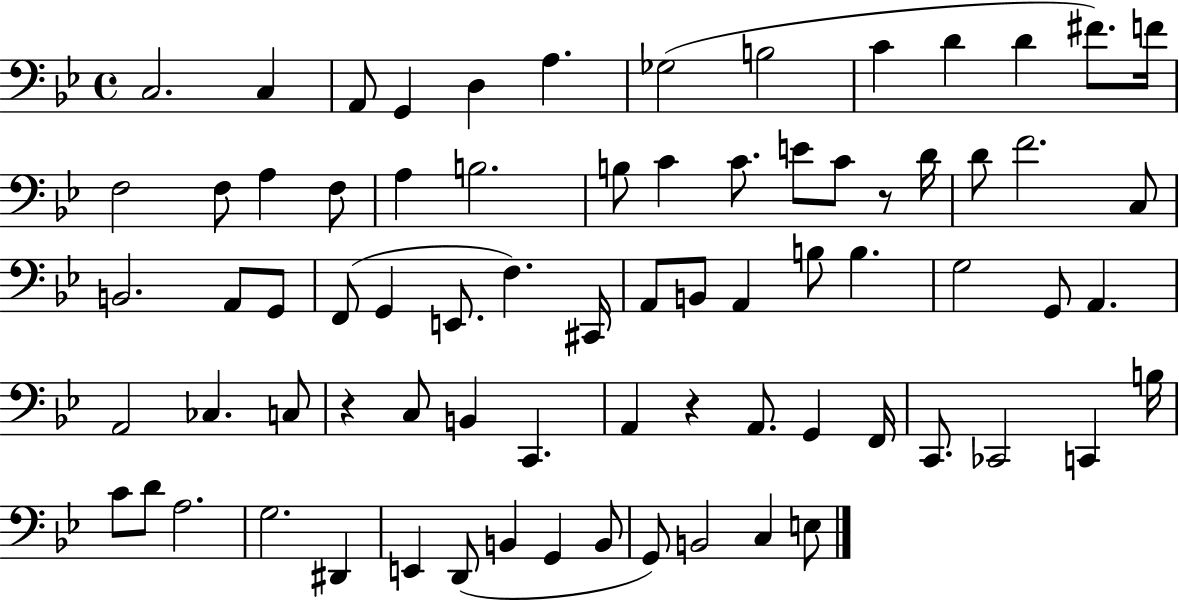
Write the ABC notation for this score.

X:1
T:
M:C
L:1/8
K:Bb clef=bass
C,6 C,2 | A,, G,,2 D,2 A,3 | (_G,4 =B,4 | C2 D2 D2 ^F3/2) =F/2 |
F,4 F, A,2 F, | A,2 =B,6 | =B, C2 C3/2 =E C z D/2 | D F6 C, |
=B,,6 A,, G,, | (F,, G,,2 =E,,3/2 F,3) ^C,,/2 | A,, =B,, A,,2 =B, =B,3 | G,4 G,, A,,3 |
A,,4 _C,3 =C, | z2 C, =B,,2 C,,3 | A,,2 z2 A,,3/2 G,,2 F,,/2 | C,,3/2 _C,,4 =C,,2 =B,/2 |
C D A,6 | G,6 ^D,,2 | =E,,2 (D,, =B,,2 G,,2 =B,, | G,,) =B,,4 C,2 =E, |]